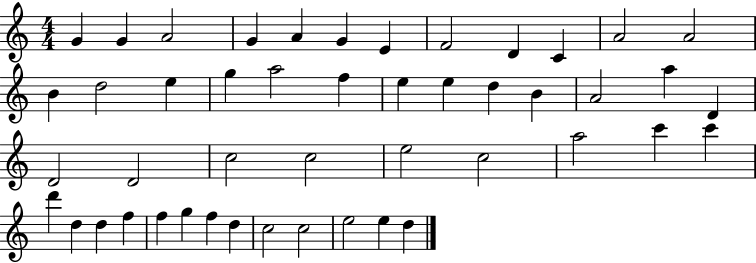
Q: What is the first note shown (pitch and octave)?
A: G4